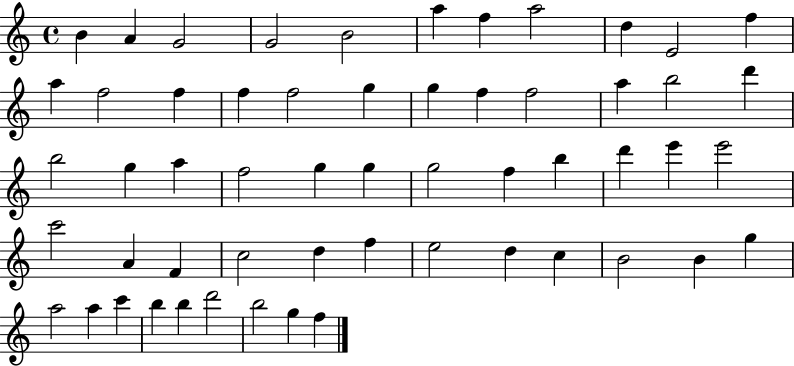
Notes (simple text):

B4/q A4/q G4/h G4/h B4/h A5/q F5/q A5/h D5/q E4/h F5/q A5/q F5/h F5/q F5/q F5/h G5/q G5/q F5/q F5/h A5/q B5/h D6/q B5/h G5/q A5/q F5/h G5/q G5/q G5/h F5/q B5/q D6/q E6/q E6/h C6/h A4/q F4/q C5/h D5/q F5/q E5/h D5/q C5/q B4/h B4/q G5/q A5/h A5/q C6/q B5/q B5/q D6/h B5/h G5/q F5/q